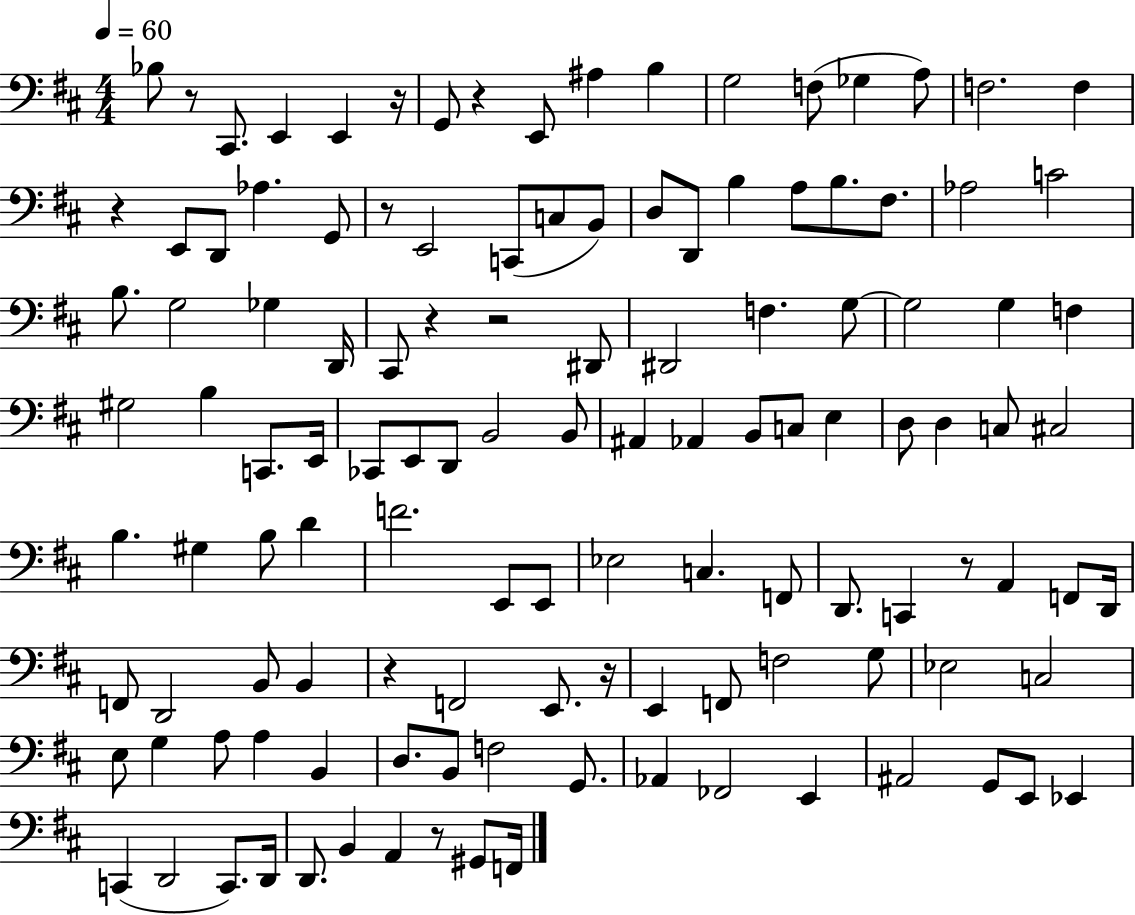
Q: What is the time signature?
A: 4/4